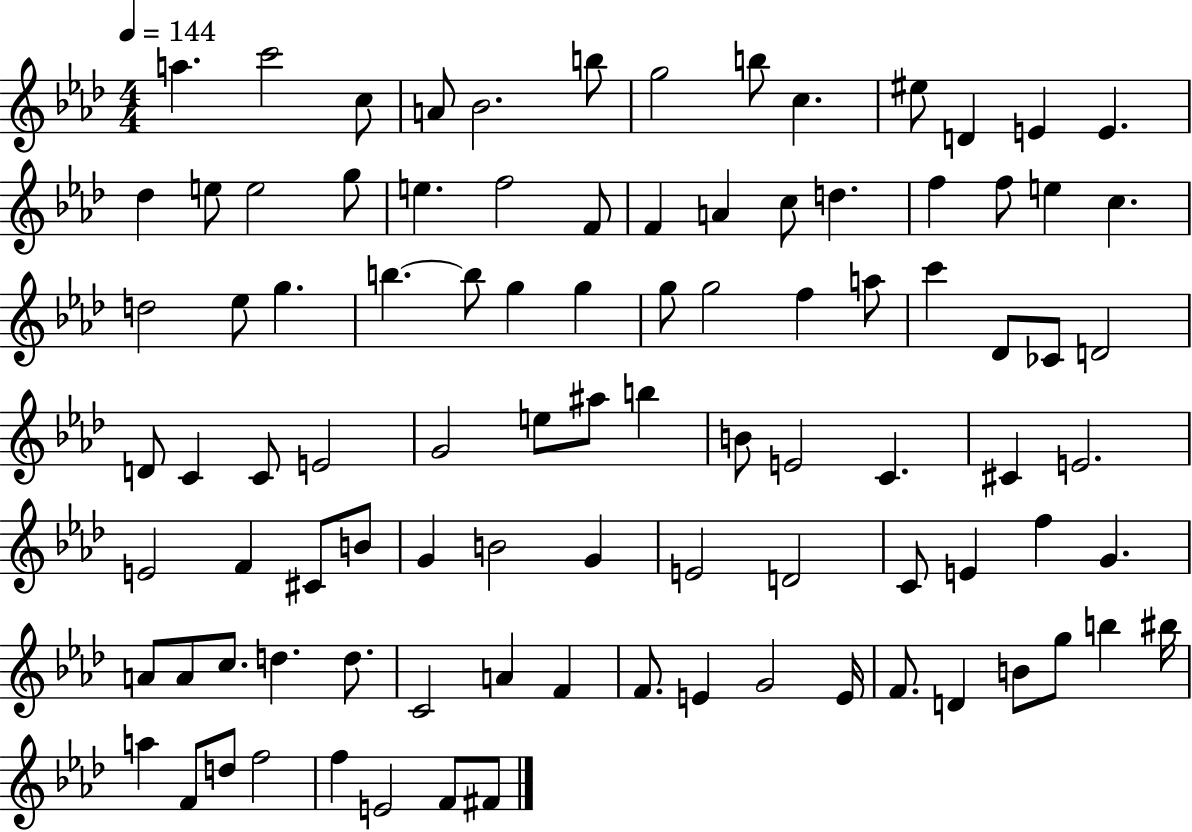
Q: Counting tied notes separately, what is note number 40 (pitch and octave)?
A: C6